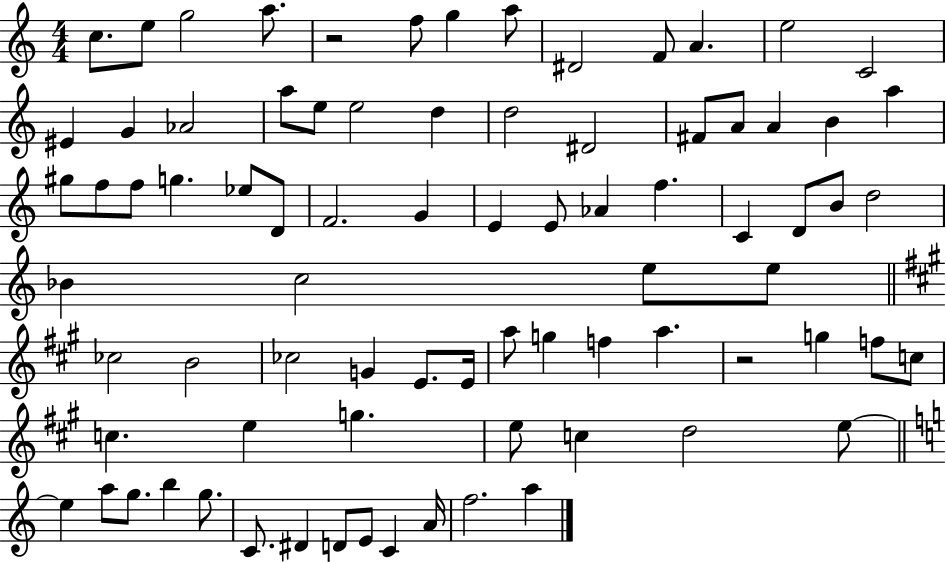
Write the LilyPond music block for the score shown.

{
  \clef treble
  \numericTimeSignature
  \time 4/4
  \key c \major
  c''8. e''8 g''2 a''8. | r2 f''8 g''4 a''8 | dis'2 f'8 a'4. | e''2 c'2 | \break eis'4 g'4 aes'2 | a''8 e''8 e''2 d''4 | d''2 dis'2 | fis'8 a'8 a'4 b'4 a''4 | \break gis''8 f''8 f''8 g''4. ees''8 d'8 | f'2. g'4 | e'4 e'8 aes'4 f''4. | c'4 d'8 b'8 d''2 | \break bes'4 c''2 e''8 e''8 | \bar "||" \break \key a \major ces''2 b'2 | ces''2 g'4 e'8. e'16 | a''8 g''4 f''4 a''4. | r2 g''4 f''8 c''8 | \break c''4. e''4 g''4. | e''8 c''4 d''2 e''8~ | \bar "||" \break \key a \minor e''4 a''8 g''8. b''4 g''8. | c'8. dis'4 d'8 e'8 c'4 a'16 | f''2. a''4 | \bar "|."
}